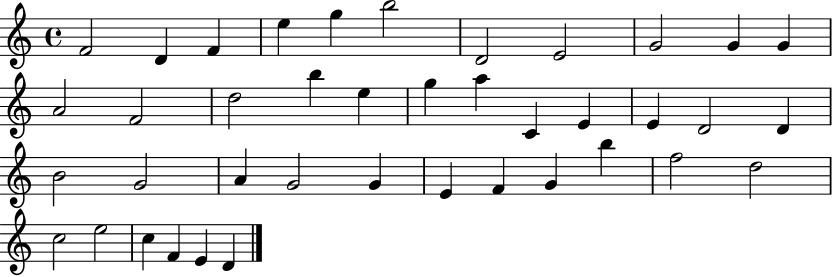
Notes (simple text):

F4/h D4/q F4/q E5/q G5/q B5/h D4/h E4/h G4/h G4/q G4/q A4/h F4/h D5/h B5/q E5/q G5/q A5/q C4/q E4/q E4/q D4/h D4/q B4/h G4/h A4/q G4/h G4/q E4/q F4/q G4/q B5/q F5/h D5/h C5/h E5/h C5/q F4/q E4/q D4/q